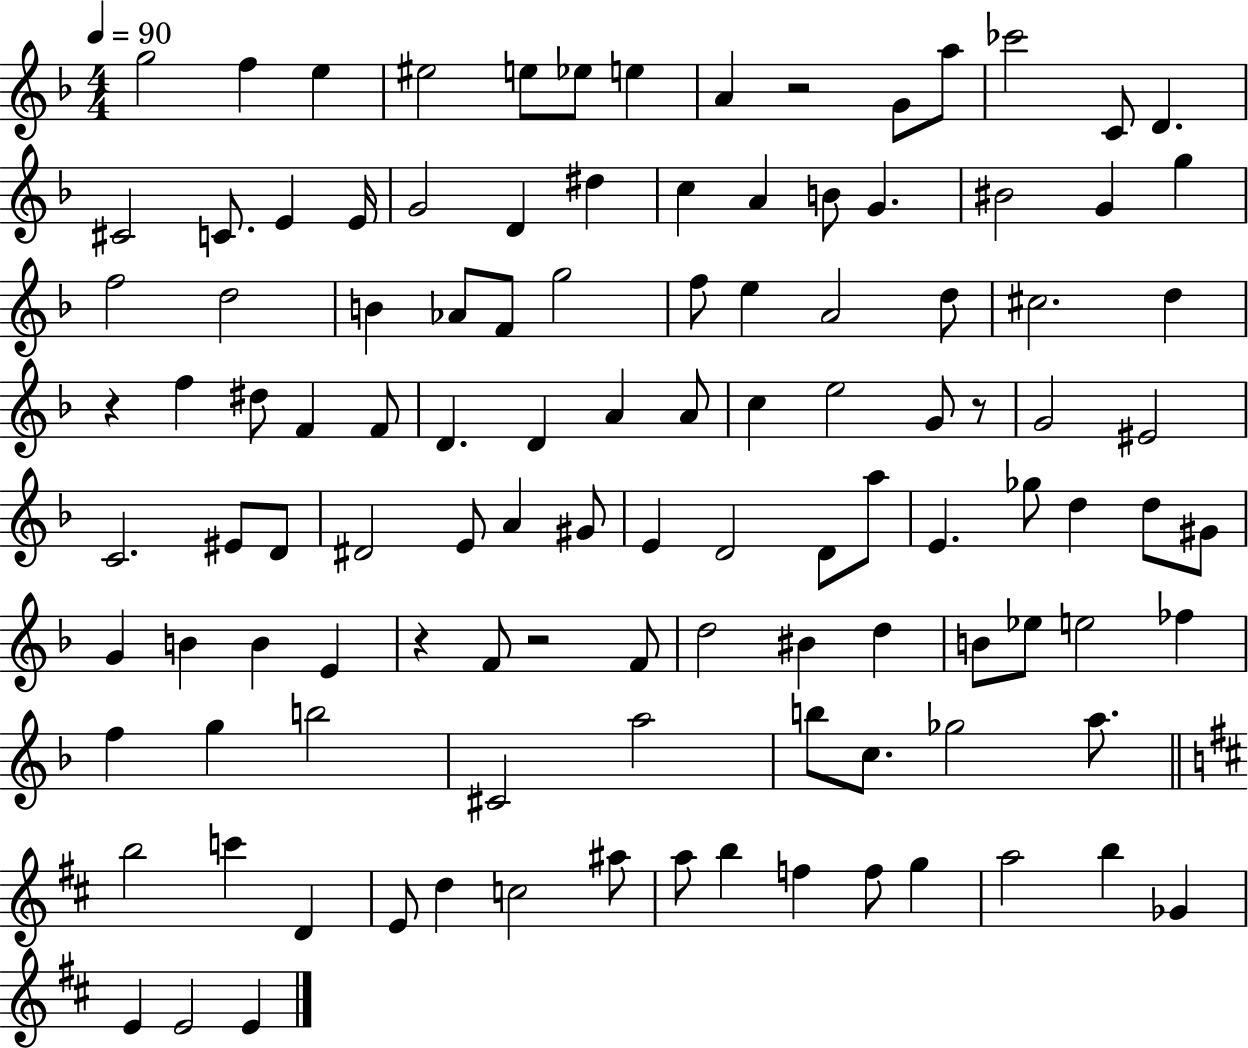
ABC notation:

X:1
T:
M:4/4
L:1/8
Q:1/4=90
K:F
g4 f2 e2 | ^e4 =e _e =e2 | A2 z4 G a | _c'4 =C D3 |
^C4 =C3/2 E2 E/2 | G4 D2 ^d2 | c2 A2 =B G3 | ^B4 G2 g2 |
f4 d4 | =B2 _A F g4 | f e2 A4 d | ^c6 d2 |
z2 f2 ^d F2 F | D3 D2 A2 A | c2 e4 G z | G4 ^E4 |
C6 ^E D | ^D4 E A2 ^G | E2 D4 D a | E3 _g d2 d ^G |
G2 =B2 =B2 E2 | z2 F z4 F | d4 ^B2 d2 | =B _e =e4 _f2 |
f2 g2 =b4 | ^C4 a4 | =b c3/2 _g4 a3/2 ||
K:D
b4 =c'2 D2 | E d2 =c4 ^a | a b2 =f2 =f g2 | a4 b2 _G2 |
E2 E4 E2 |]